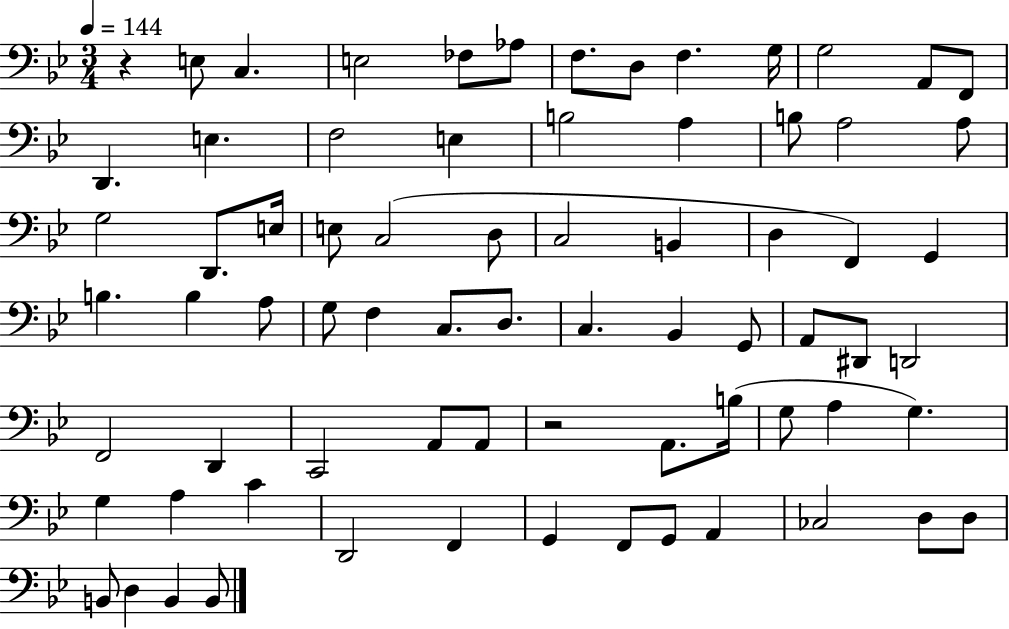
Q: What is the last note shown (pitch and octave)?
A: B2